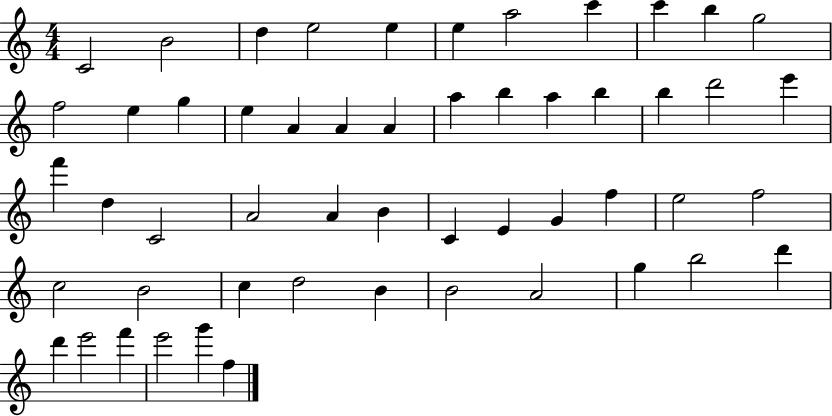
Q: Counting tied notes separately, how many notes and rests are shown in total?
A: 53